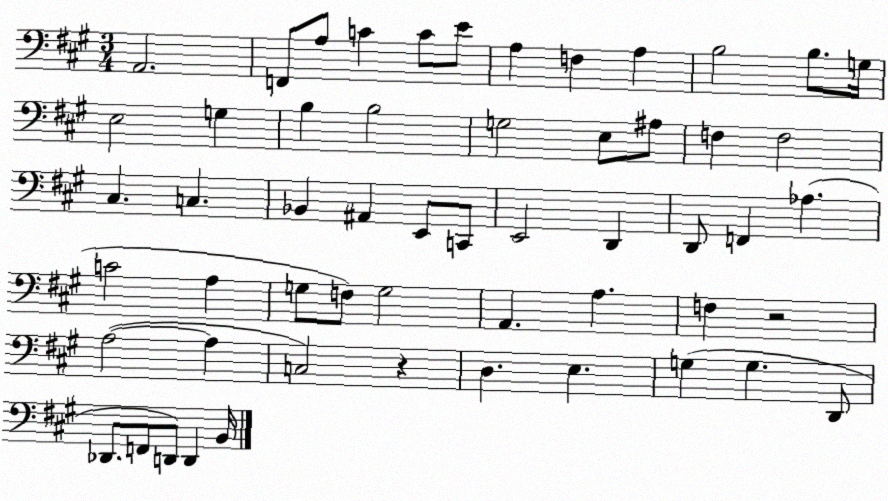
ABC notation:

X:1
T:
M:3/4
L:1/8
K:A clef=bass
A,,6 | =F,, A, =C2 =C E | A,2 =F,2 A,2 | B,4 B,3/2 =G,/2 |
E,4 =G,2 | B,2 B,4 | =G,4 E, ^A, | =F,2 =F,4 |
C,3 =C,3 | _B,,2 ^A,,2 E,, =C,, | E,,4 D,,2 | D,, =F,,2 (_A,3 |
=C4 A,2 | =G, =F,) =G,4 | A,,3 A,3 | =F,2 z4 |
(A,4- A,2 | =C,4) z2 | D,3 E,3 | (=G,2 =G,3 D,, |
_D,,3/2 =F,, =D,,) =D,,2 B,,/2 |]